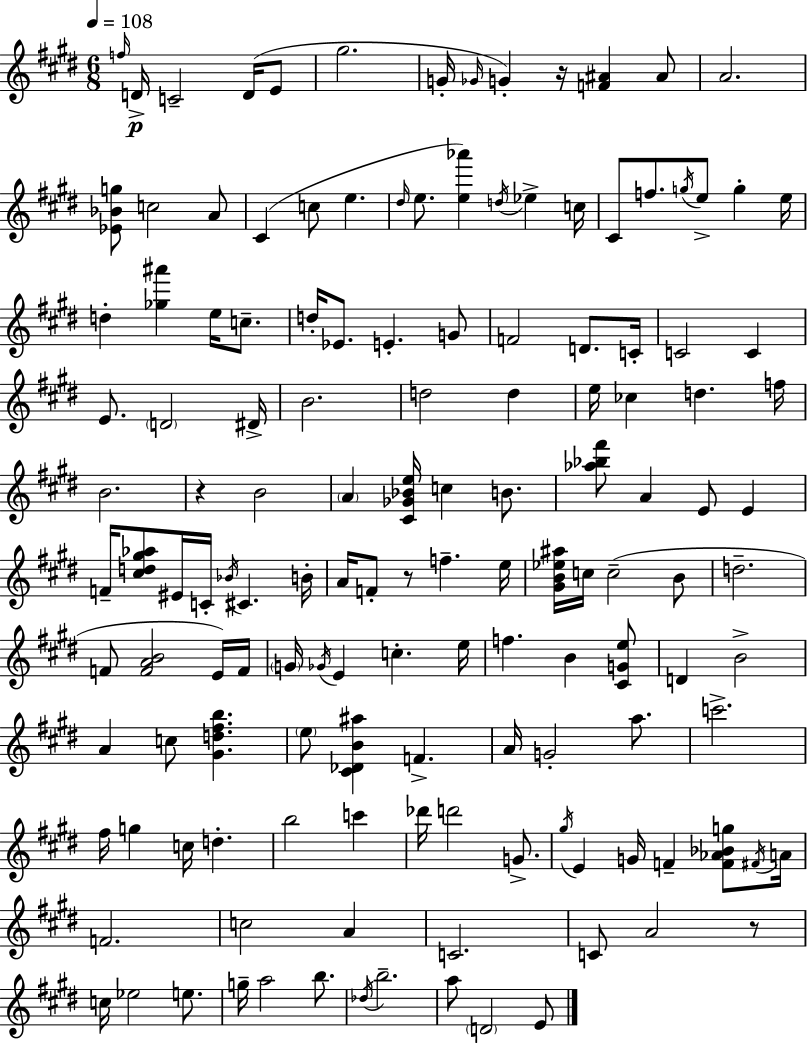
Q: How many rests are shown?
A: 4